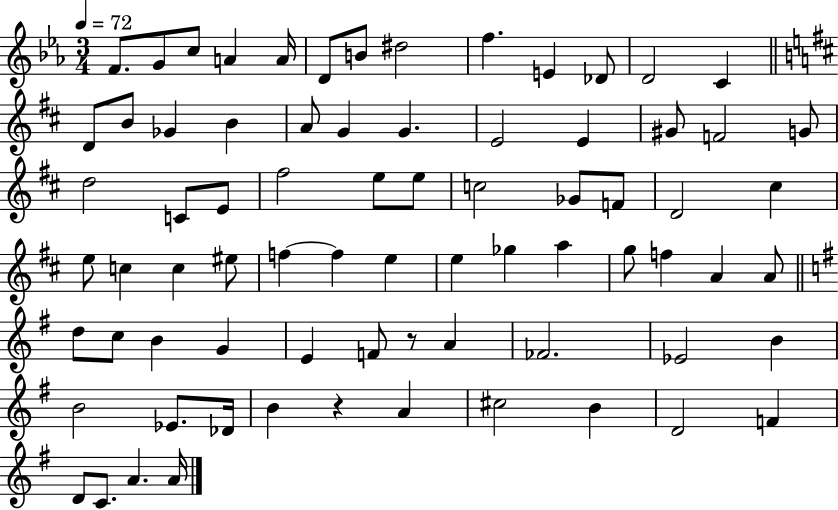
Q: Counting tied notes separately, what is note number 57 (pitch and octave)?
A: A4